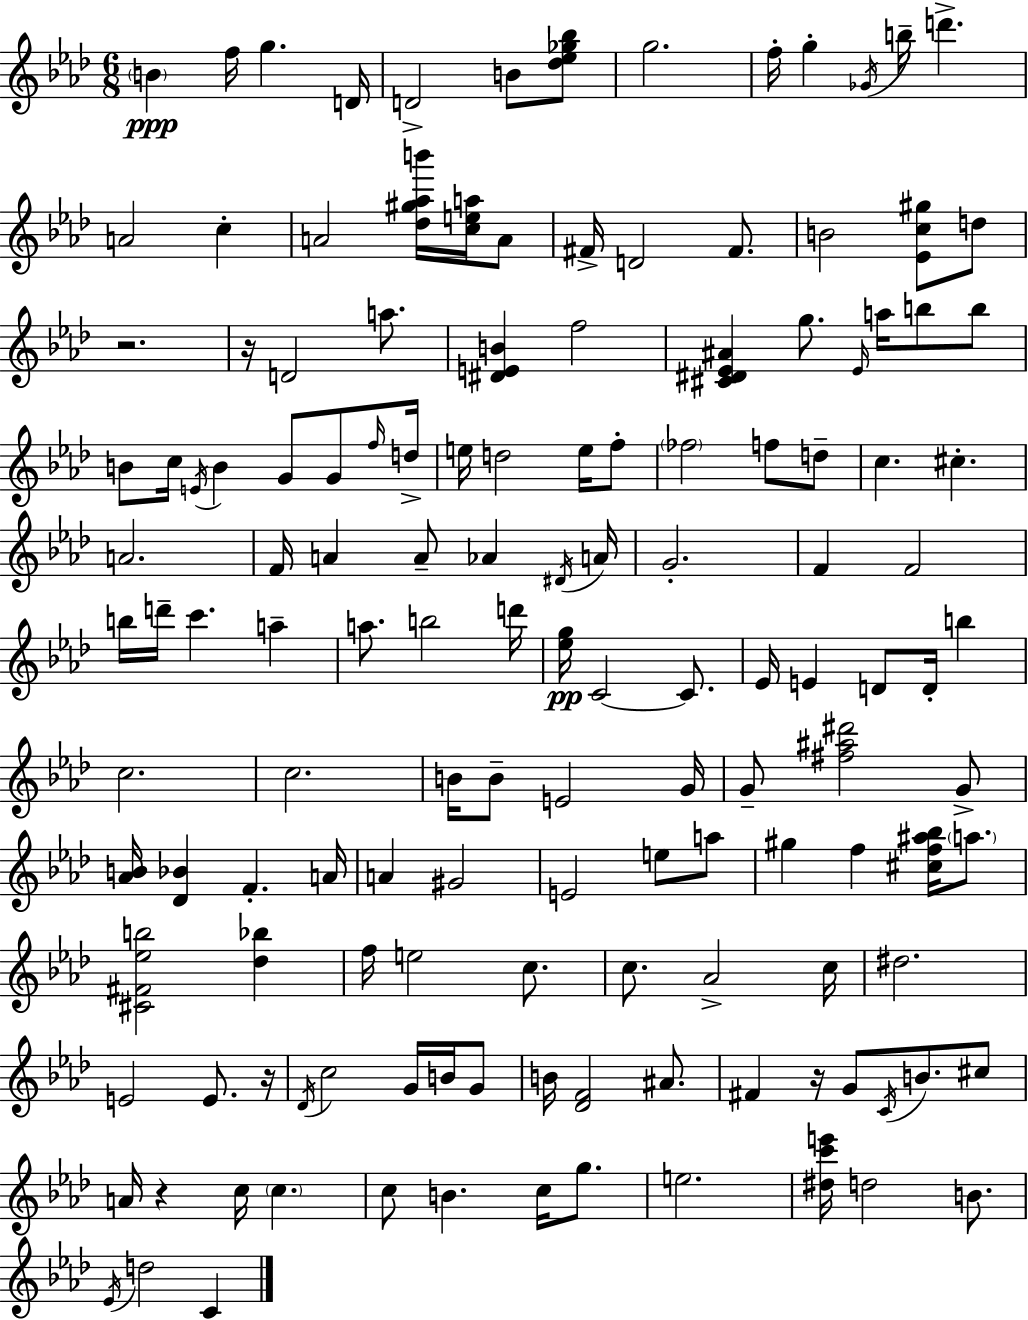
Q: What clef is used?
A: treble